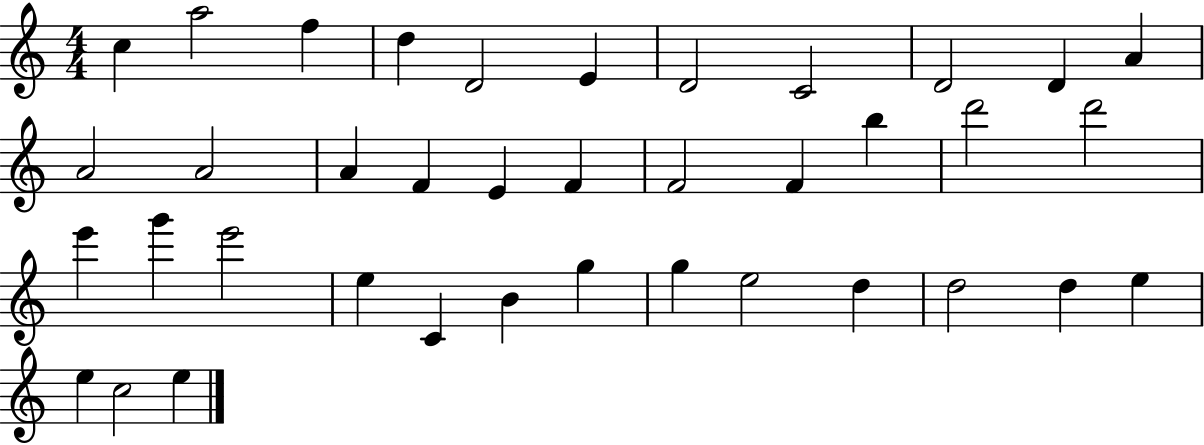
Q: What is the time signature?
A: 4/4